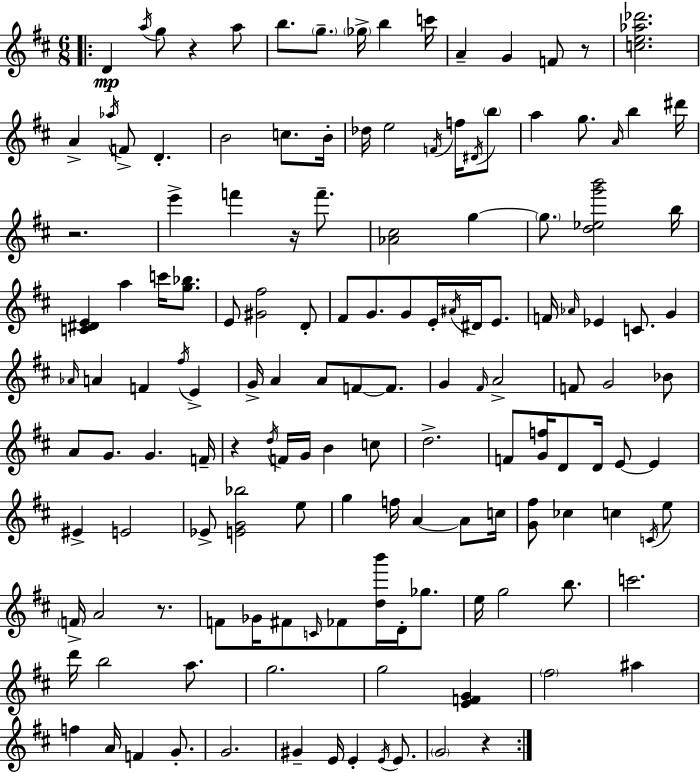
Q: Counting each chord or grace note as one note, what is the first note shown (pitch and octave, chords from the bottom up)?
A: D4